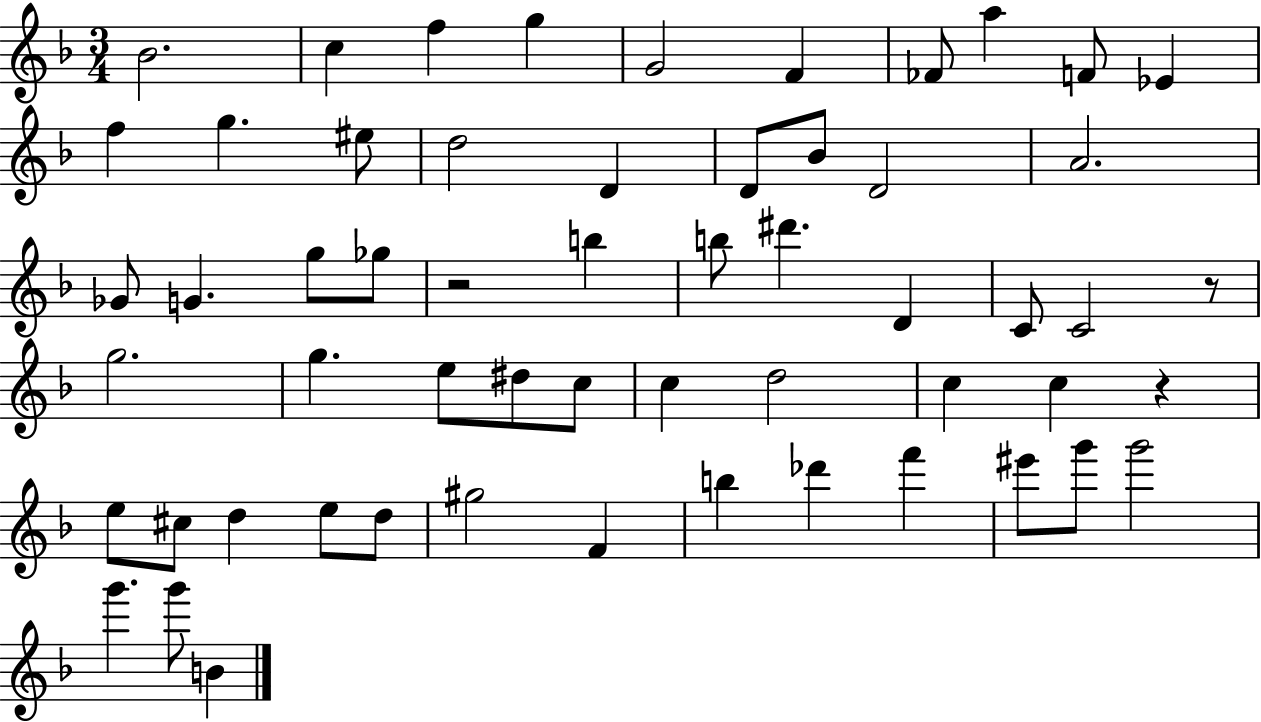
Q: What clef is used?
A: treble